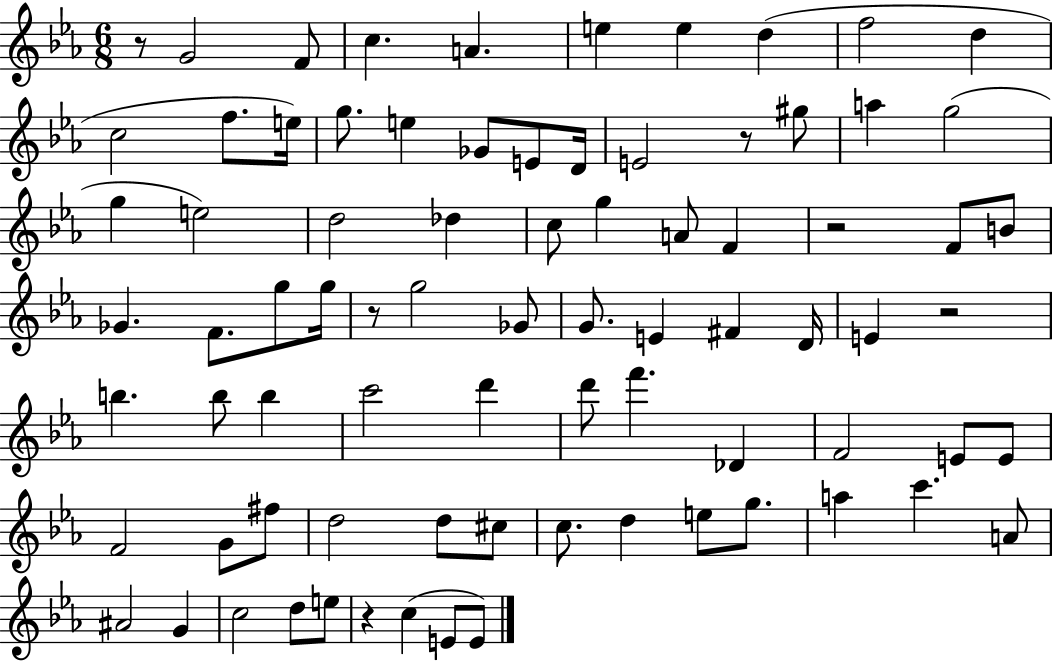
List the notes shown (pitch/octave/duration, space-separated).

R/e G4/h F4/e C5/q. A4/q. E5/q E5/q D5/q F5/h D5/q C5/h F5/e. E5/s G5/e. E5/q Gb4/e E4/e D4/s E4/h R/e G#5/e A5/q G5/h G5/q E5/h D5/h Db5/q C5/e G5/q A4/e F4/q R/h F4/e B4/e Gb4/q. F4/e. G5/e G5/s R/e G5/h Gb4/e G4/e. E4/q F#4/q D4/s E4/q R/h B5/q. B5/e B5/q C6/h D6/q D6/e F6/q. Db4/q F4/h E4/e E4/e F4/h G4/e F#5/e D5/h D5/e C#5/e C5/e. D5/q E5/e G5/e. A5/q C6/q. A4/e A#4/h G4/q C5/h D5/e E5/e R/q C5/q E4/e E4/e